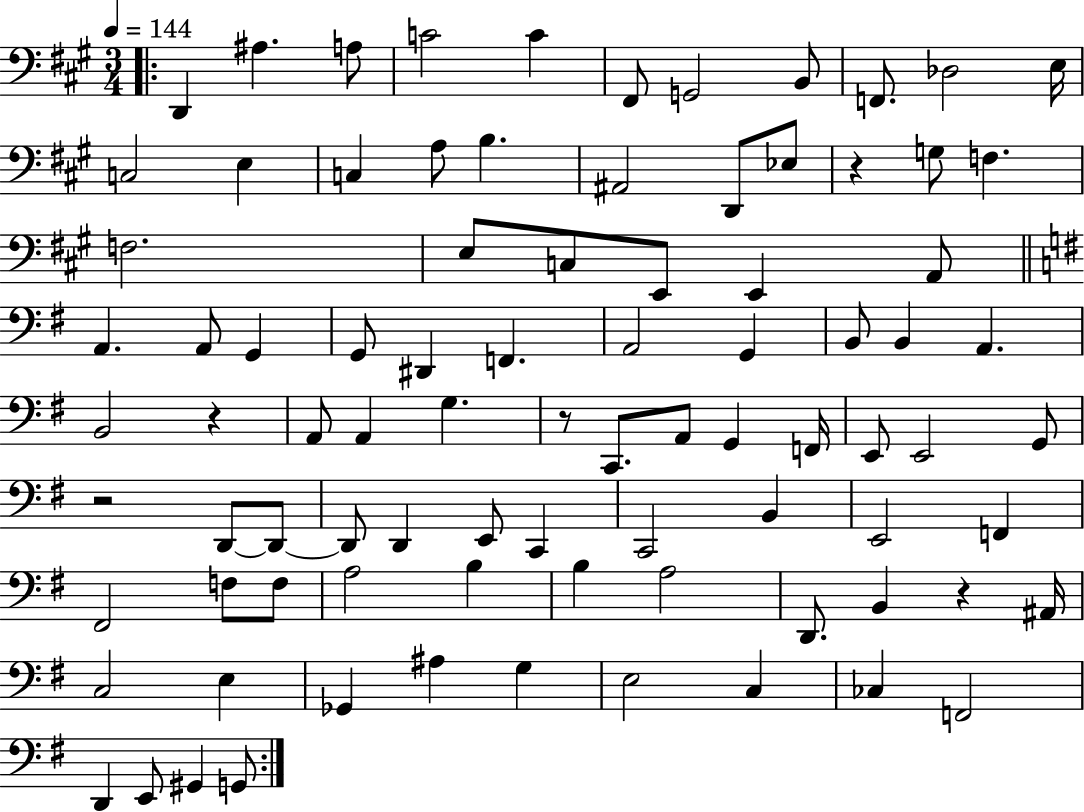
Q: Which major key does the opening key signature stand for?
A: A major